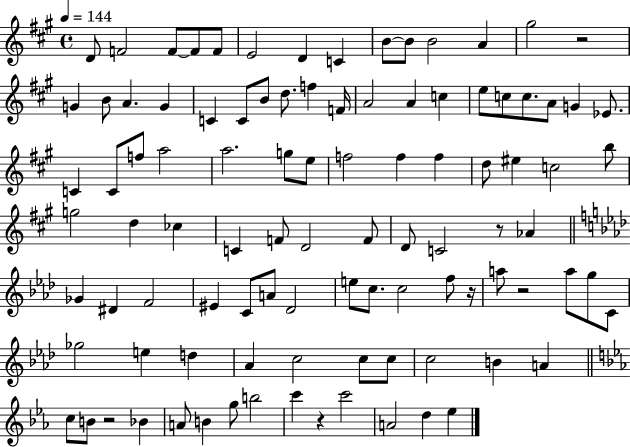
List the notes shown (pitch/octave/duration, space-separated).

D4/e F4/h F4/e F4/e F4/e E4/h D4/q C4/q B4/e B4/e B4/h A4/q G#5/h R/h G4/q B4/e A4/q. G4/q C4/q C4/e B4/e D5/e. F5/q F4/s A4/h A4/q C5/q E5/e C5/e C5/e. A4/e G4/q Eb4/e. C4/q C4/e F5/e A5/h A5/h. G5/e E5/e F5/h F5/q F5/q D5/e E#5/q C5/h B5/e G5/h D5/q Cb5/q C4/q F4/e D4/h F4/e D4/e C4/h R/e Ab4/q Gb4/q D#4/q F4/h E#4/q C4/e A4/e Db4/h E5/e C5/e. C5/h F5/e R/s A5/e R/h A5/e G5/e C4/e Gb5/h E5/q D5/q Ab4/q C5/h C5/e C5/e C5/h B4/q A4/q C5/e B4/e R/h Bb4/q A4/e B4/q G5/e B5/h C6/q R/q C6/h A4/h D5/q Eb5/q